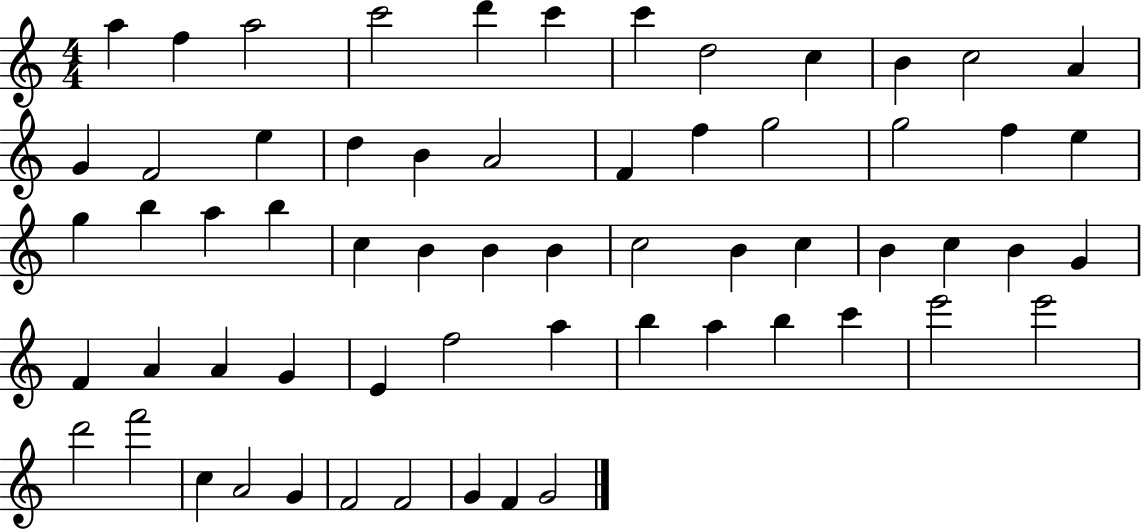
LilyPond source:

{
  \clef treble
  \numericTimeSignature
  \time 4/4
  \key c \major
  a''4 f''4 a''2 | c'''2 d'''4 c'''4 | c'''4 d''2 c''4 | b'4 c''2 a'4 | \break g'4 f'2 e''4 | d''4 b'4 a'2 | f'4 f''4 g''2 | g''2 f''4 e''4 | \break g''4 b''4 a''4 b''4 | c''4 b'4 b'4 b'4 | c''2 b'4 c''4 | b'4 c''4 b'4 g'4 | \break f'4 a'4 a'4 g'4 | e'4 f''2 a''4 | b''4 a''4 b''4 c'''4 | e'''2 e'''2 | \break d'''2 f'''2 | c''4 a'2 g'4 | f'2 f'2 | g'4 f'4 g'2 | \break \bar "|."
}